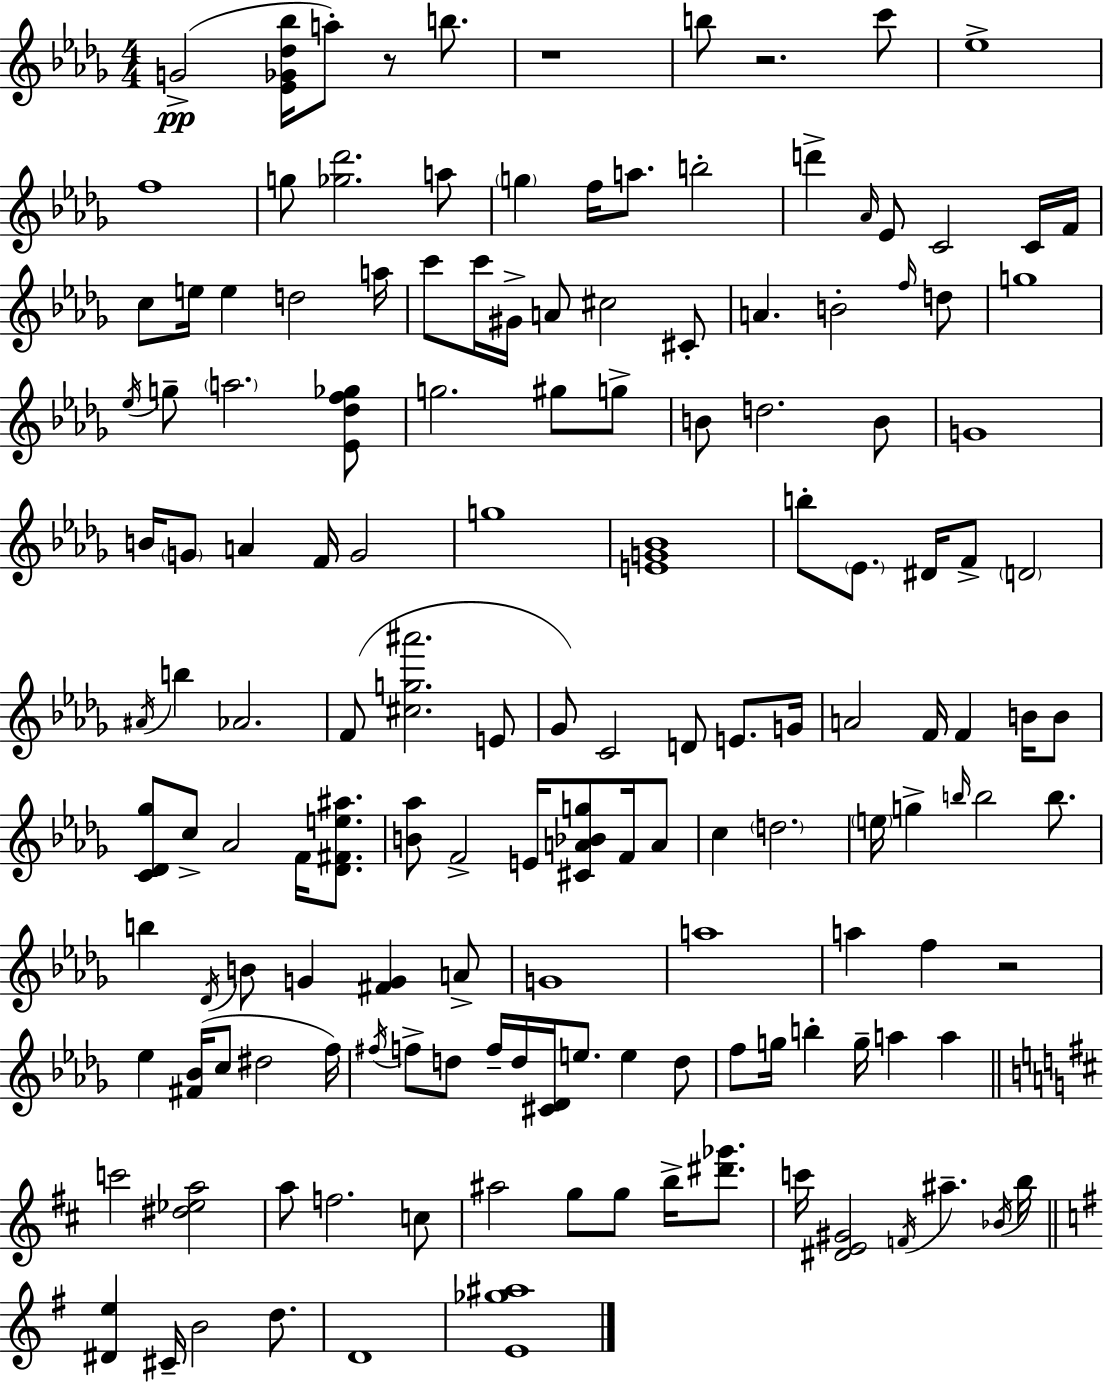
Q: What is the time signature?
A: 4/4